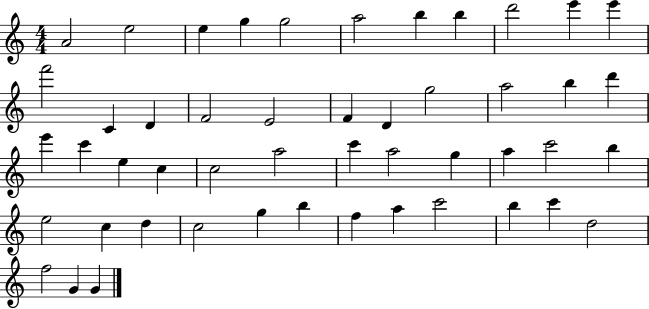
{
  \clef treble
  \numericTimeSignature
  \time 4/4
  \key c \major
  a'2 e''2 | e''4 g''4 g''2 | a''2 b''4 b''4 | d'''2 e'''4 e'''4 | \break f'''2 c'4 d'4 | f'2 e'2 | f'4 d'4 g''2 | a''2 b''4 d'''4 | \break e'''4 c'''4 e''4 c''4 | c''2 a''2 | c'''4 a''2 g''4 | a''4 c'''2 b''4 | \break e''2 c''4 d''4 | c''2 g''4 b''4 | f''4 a''4 c'''2 | b''4 c'''4 d''2 | \break f''2 g'4 g'4 | \bar "|."
}